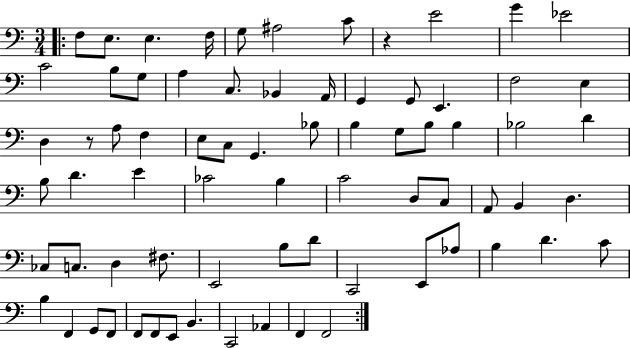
X:1
T:
M:3/4
L:1/8
K:C clef=bass
|: F, E,3/2 E,3 F,/2 | G, ^A,4 C | z2 E4 | G2 _E4 |
C4 B, G, | A,2 C,3/2 _B,,2 A,,/2 | G,,2 G,, E,,3 | F,4 E,2 |
D,2 z A, F,2 | E, C, G,,3 _B, | B,2 G, B, B,2 | _B,4 D2 |
B, D3 E2 | _C4 B,2 | C4 D, C, | A,, B,,2 D,3 |
_C, =C,3/2 D,2 ^F,3/2 | E,,4 B, D | C,,4 E,, _A, | B,2 D3 C |
B,2 F,,2 G,, F,, | F,, F,, E,, B,,3 | C,,4 _A,,2 | F,,2 F,,4 :|